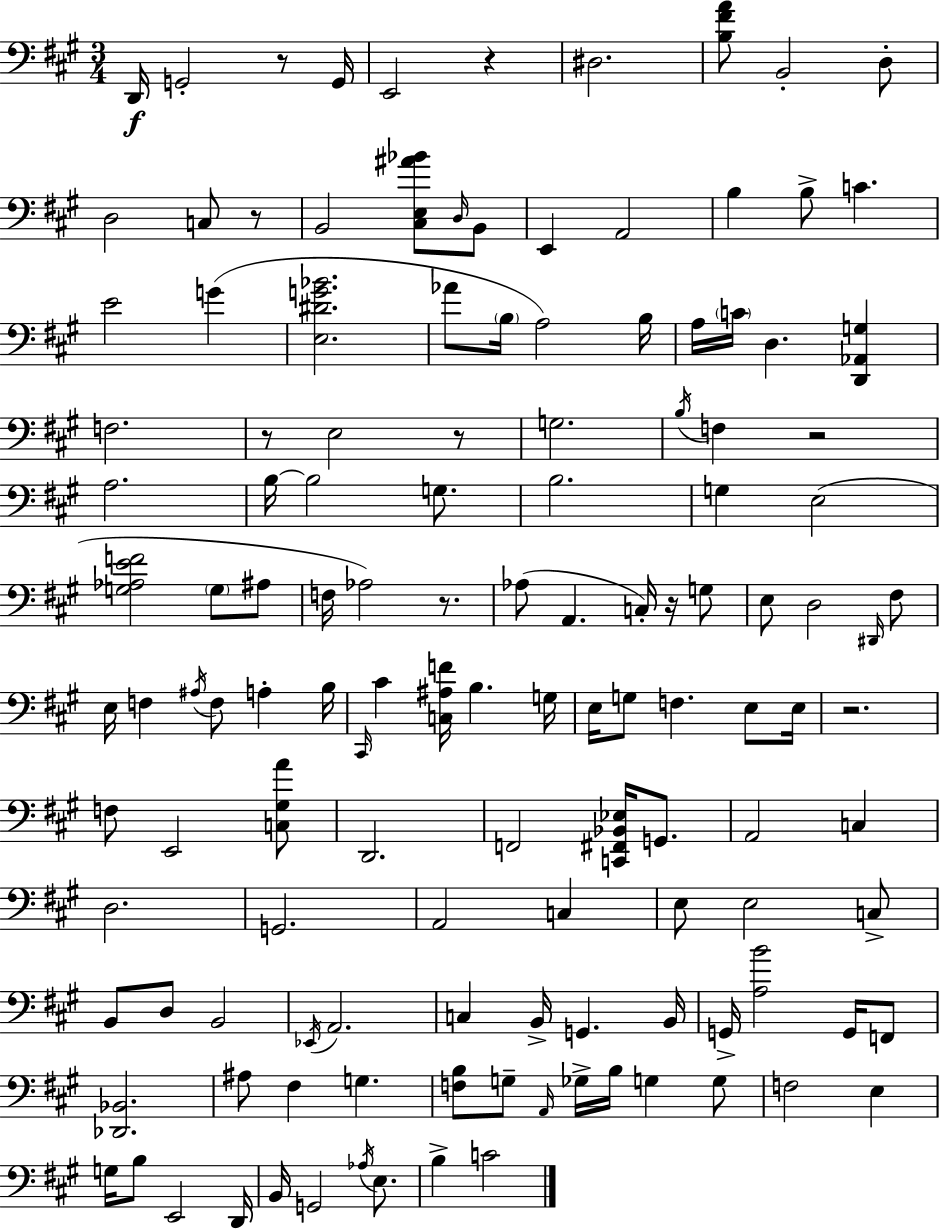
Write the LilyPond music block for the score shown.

{
  \clef bass
  \numericTimeSignature
  \time 3/4
  \key a \major
  d,16\f g,2-. r8 g,16 | e,2 r4 | dis2. | <b fis' a'>8 b,2-. d8-. | \break d2 c8 r8 | b,2 <cis e ais' bes'>8 \grace { d16 } b,8 | e,4 a,2 | b4 b8-> c'4. | \break e'2 g'4( | <e dis' g' bes'>2. | aes'8 \parenthesize b16 a2) b16 | a16 \parenthesize c'16 d4. <d, aes, g>4 | \break f2. | r8 e2 r8 | g2. | \acciaccatura { b16 } f4 r2 | \break a2. | b16~ b2 g8. | b2. | g4 e2( | \break <g aes e' f'>2 \parenthesize g8 ais8 | f16 aes2) r8. | aes8( a,4. c16-.) r16 g8 | e8 d2 \grace { dis,16 } fis8 | \break e16 f4 \acciaccatura { ais16 } f8 a4-. b16 | \grace { cis,16 } cis'4 <c ais f'>16 b4. g16 | e16 g8 f4. e8 e16 | r2. | \break f8 e,2 <c gis a'>8 | d,2. | f,2 <c, fis, bes, ees>16 g,8. | a,2 c4 | \break d2. | g,2. | a,2 c4 | e8 e2 c8-> | \break b,8 d8 b,2 | \acciaccatura { ees,16 } a,2. | c4 b,16-> g,4. b,16 | g,16-> <a b'>2 g,16 f,8 | \break <des, bes,>2. | ais8 fis4 g4. | <f b>8 g8-- \grace { a,16 } ges16-> b16 g4 g8 | f2 e4 | \break g16 b8 e,2 d,16 | b,16 g,2 \acciaccatura { aes16 } e8. | b4-> c'2 | \bar "|."
}